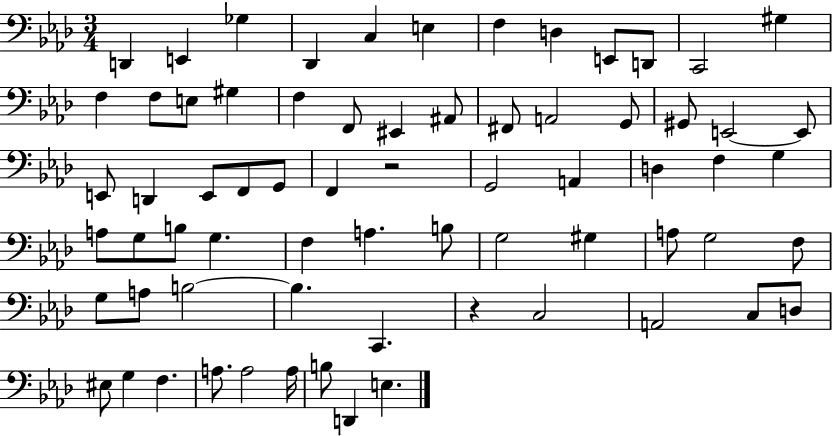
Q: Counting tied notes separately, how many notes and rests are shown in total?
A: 69